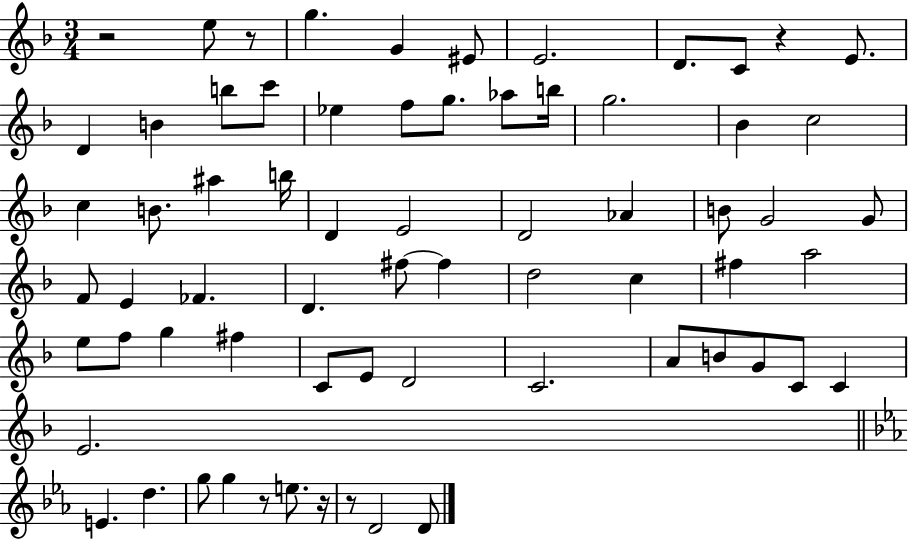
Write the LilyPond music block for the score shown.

{
  \clef treble
  \numericTimeSignature
  \time 3/4
  \key f \major
  r2 e''8 r8 | g''4. g'4 eis'8 | e'2. | d'8. c'8 r4 e'8. | \break d'4 b'4 b''8 c'''8 | ees''4 f''8 g''8. aes''8 b''16 | g''2. | bes'4 c''2 | \break c''4 b'8. ais''4 b''16 | d'4 e'2 | d'2 aes'4 | b'8 g'2 g'8 | \break f'8 e'4 fes'4. | d'4. fis''8~ fis''4 | d''2 c''4 | fis''4 a''2 | \break e''8 f''8 g''4 fis''4 | c'8 e'8 d'2 | c'2. | a'8 b'8 g'8 c'8 c'4 | \break e'2. | \bar "||" \break \key c \minor e'4. d''4. | g''8 g''4 r8 e''8. r16 | r8 d'2 d'8 | \bar "|."
}